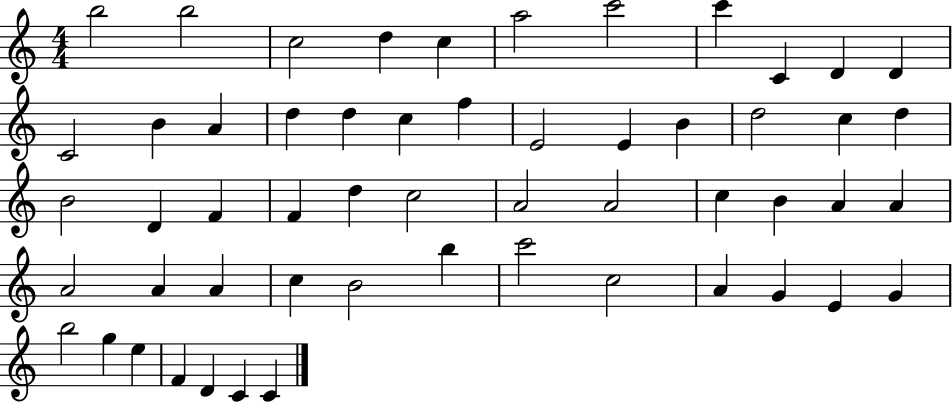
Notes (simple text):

B5/h B5/h C5/h D5/q C5/q A5/h C6/h C6/q C4/q D4/q D4/q C4/h B4/q A4/q D5/q D5/q C5/q F5/q E4/h E4/q B4/q D5/h C5/q D5/q B4/h D4/q F4/q F4/q D5/q C5/h A4/h A4/h C5/q B4/q A4/q A4/q A4/h A4/q A4/q C5/q B4/h B5/q C6/h C5/h A4/q G4/q E4/q G4/q B5/h G5/q E5/q F4/q D4/q C4/q C4/q